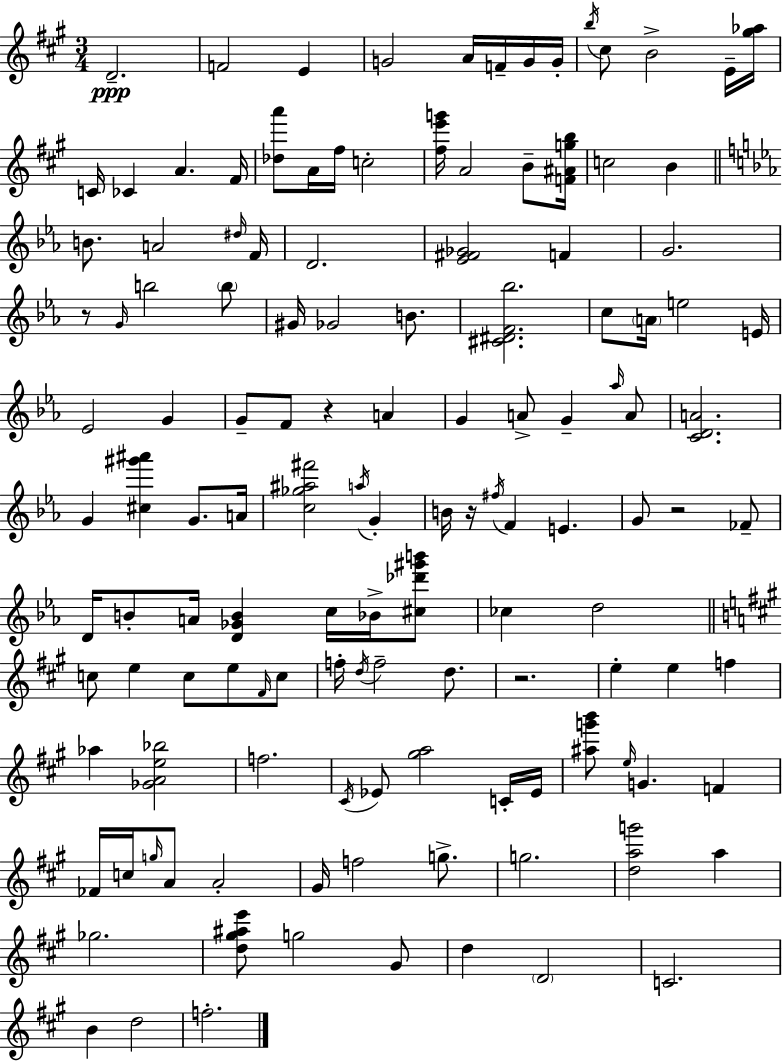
D4/h. F4/h E4/q G4/h A4/s F4/s G4/s G4/s {B5/s} C#5/e B4/h E4/s [G#5,Ab5]/s C4/s Cb4/q A4/q. F#4/s [Db5,A6]/e A4/s F#5/s C5/h [F#5,E6,G6]/s A4/h B4/e [F4,A#4,G5,B5]/s C5/h B4/q B4/e. A4/h {D#5/s} F4/s D4/h. [Eb4,F#4,Gb4]/h F4/q G4/h. R/e {G4/s} B5/h B5/e G#4/s Gb4/h B4/e. [C#4,D#4,F4,Bb5]/h. C5/e A4/s E5/h E4/s Eb4/h G4/q G4/e F4/e R/q A4/q G4/q A4/e G4/q {Ab5/s} A4/e [C4,D4,A4]/h. G4/q [C#5,G#6,A#6]/q G4/e. A4/s [C5,Gb5,A#5,F#6]/h {A5/s} G4/q B4/s R/s {F#5/s} F4/q E4/q. G4/e R/h Fb4/e D4/s B4/e A4/s [D4,Gb4,B4]/q C5/s Bb4/s [C#5,Db6,G#6,B6]/e Cb5/q D5/h C5/e E5/q C5/e E5/e {F#4/s} C5/e F5/s {D5/s} F5/h D5/e. R/h. E5/q E5/q F5/q Ab5/q [Gb4,A4,E5,Bb5]/h F5/h. {C#4/s} Eb4/e [G#5,A5]/h C4/s Eb4/s [A#5,G6,B6]/e {E5/s} G4/q. F4/q Fb4/s C5/s {G5/s} A4/e A4/h G#4/s F5/h G5/e. G5/h. [D5,A5,G6]/h A5/q Gb5/h. [D5,G#5,A#5,E6]/e G5/h G#4/e D5/q D4/h C4/h. B4/q D5/h F5/h.